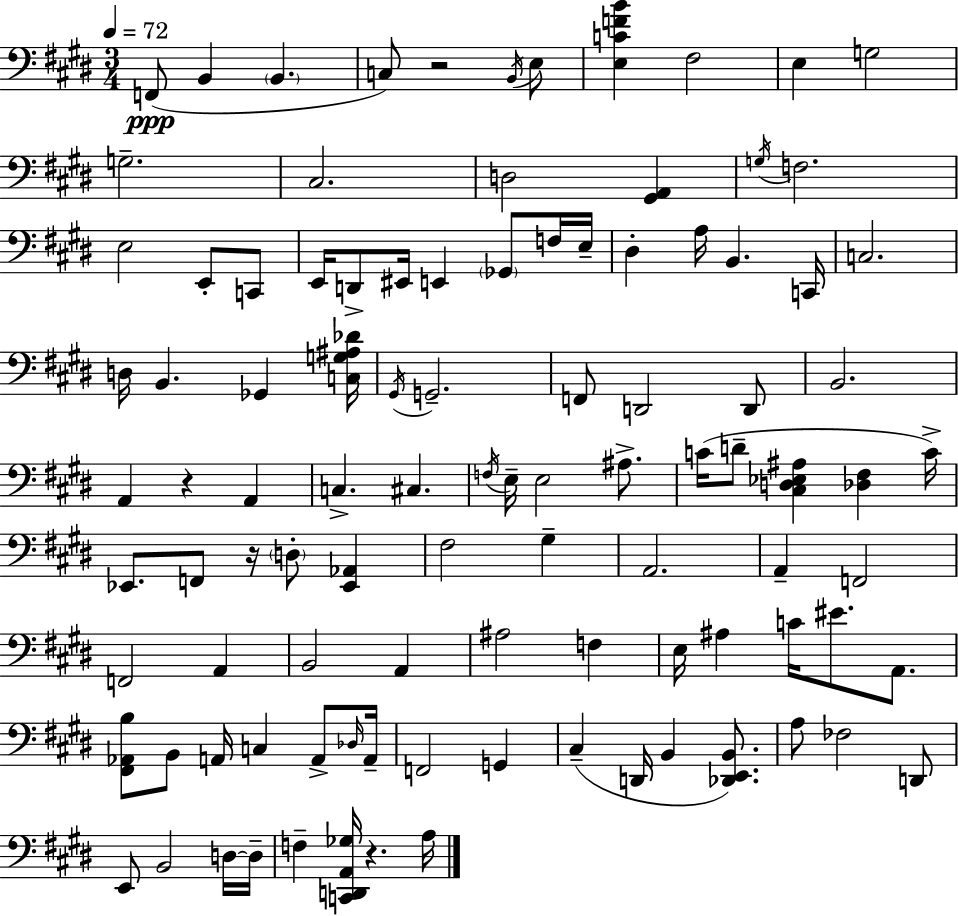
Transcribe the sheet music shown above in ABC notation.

X:1
T:
M:3/4
L:1/8
Q:1/4=72
K:E clef=bass
(!ppp!=F,, B,,2 B,,3 | =C,) z4 {/B,,/2} E, | [E,=C=FB]2 ^F,4 | E,2 =G,4 |
!tenuto!=G,6 | C,6 | =D,4 [G,,A,,]2 | {/=G,/2} =F,6 |
E,4 .E,, =C,, | E,,/2 !accent!=D,, ^E,,/2 =E,,2 _G,, =F,/2 !tenuto!=E,/2 | .D,2 A,/2 B,,3 =C,,/2 | =C,6 |
=D,/2 B,,3 _G,,2 [=C,=G,^A,_D]/2 | {/G,,/2} !tenuto!=G,,6 | =F,, =D,,4 =D,, | B,,6 |
A,,2 z2 A,,2 | !accent!=C,3 ^C,3 | {/=F,/2} !tenuto!E,/2 E,4 !accent!^A,3/2 | (=C/2 !tenuto!=D [^C,=D,_E,^A,]2 [_D,F,]2 !accent!=C/2) |
_E,,3/2 =F,, z/2 .=D, [_E,,_A,,]2 | F,4 !tenuto!G,2 | A,,6 | !tenuto!A,,2 =F,,4 |
=F,,4 A,,2 | B,,4 A,,2 | ^A,4 =F,2 | E,/2 ^A,2 =C/2 ^E3/2 =A,,3/2 |
[F,,_A,,B,] B,, =A,,/2 =C,2 !accent!=A,, {_D,/2} !tenuto!=A,,/2 | =F,,4 =G,,2 | (!tenuto!C,2 =D,,/2 B,,2 [_D,,E,,B,,]3/2) | A, _F,4 =D,, |
E,, B,,4 =D,/2- !tenuto!=D,/2 | !tenuto!=F,2 [=C,,=D,,A,,_G,]/2 z3 A,/2 |]